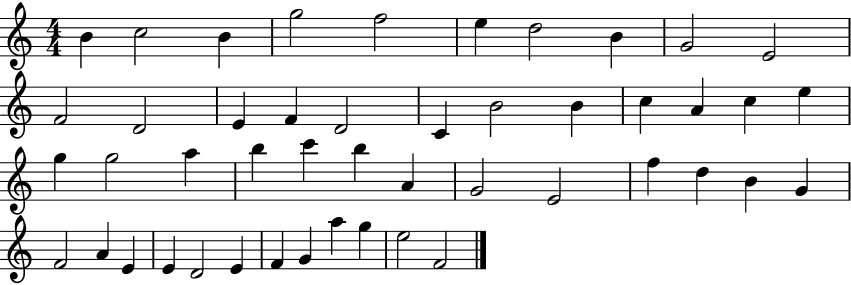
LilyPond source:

{
  \clef treble
  \numericTimeSignature
  \time 4/4
  \key c \major
  b'4 c''2 b'4 | g''2 f''2 | e''4 d''2 b'4 | g'2 e'2 | \break f'2 d'2 | e'4 f'4 d'2 | c'4 b'2 b'4 | c''4 a'4 c''4 e''4 | \break g''4 g''2 a''4 | b''4 c'''4 b''4 a'4 | g'2 e'2 | f''4 d''4 b'4 g'4 | \break f'2 a'4 e'4 | e'4 d'2 e'4 | f'4 g'4 a''4 g''4 | e''2 f'2 | \break \bar "|."
}